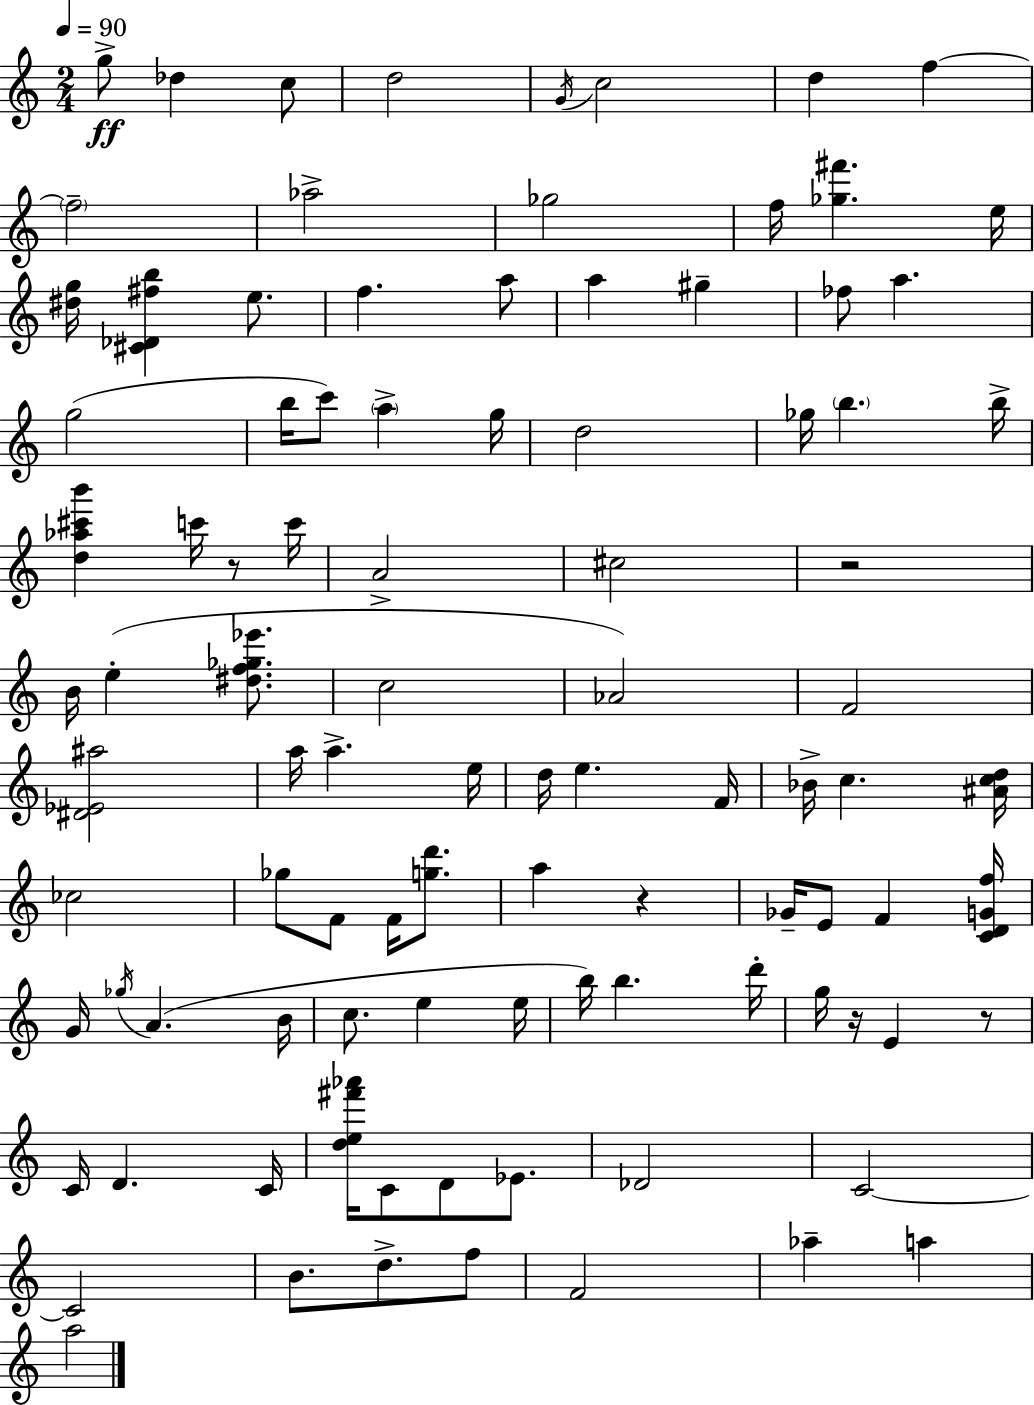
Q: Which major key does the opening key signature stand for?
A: C major